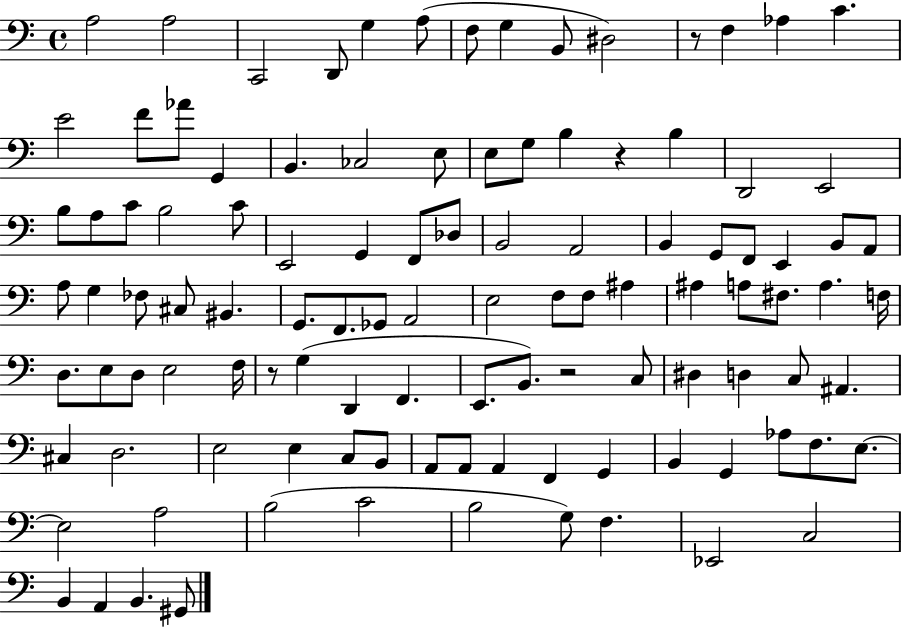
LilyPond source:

{
  \clef bass
  \time 4/4
  \defaultTimeSignature
  \key c \major
  a2 a2 | c,2 d,8 g4 a8( | f8 g4 b,8 dis2) | r8 f4 aes4 c'4. | \break e'2 f'8 aes'8 g,4 | b,4. ces2 e8 | e8 g8 b4 r4 b4 | d,2 e,2 | \break b8 a8 c'8 b2 c'8 | e,2 g,4 f,8 des8 | b,2 a,2 | b,4 g,8 f,8 e,4 b,8 a,8 | \break a8 g4 fes8 cis8 bis,4. | g,8. f,8. ges,8 a,2 | e2 f8 f8 ais4 | ais4 a8 fis8. a4. f16 | \break d8. e8 d8 e2 f16 | r8 g4( d,4 f,4. | e,8. b,8.) r2 c8 | dis4 d4 c8 ais,4. | \break cis4 d2. | e2 e4 c8 b,8 | a,8 a,8 a,4 f,4 g,4 | b,4 g,4 aes8 f8. e8.~ | \break e2 a2 | b2( c'2 | b2 g8) f4. | ees,2 c2 | \break b,4 a,4 b,4. gis,8 | \bar "|."
}